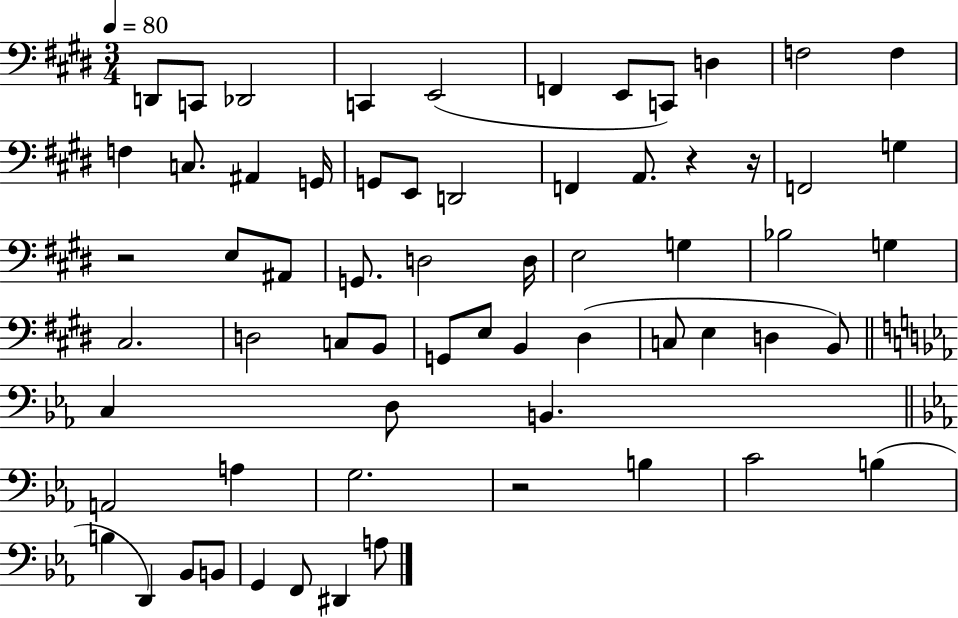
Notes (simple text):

D2/e C2/e Db2/h C2/q E2/h F2/q E2/e C2/e D3/q F3/h F3/q F3/q C3/e. A#2/q G2/s G2/e E2/e D2/h F2/q A2/e. R/q R/s F2/h G3/q R/h E3/e A#2/e G2/e. D3/h D3/s E3/h G3/q Bb3/h G3/q C#3/h. D3/h C3/e B2/e G2/e E3/e B2/q D#3/q C3/e E3/q D3/q B2/e C3/q D3/e B2/q. A2/h A3/q G3/h. R/h B3/q C4/h B3/q B3/q D2/q Bb2/e B2/e G2/q F2/e D#2/q A3/e